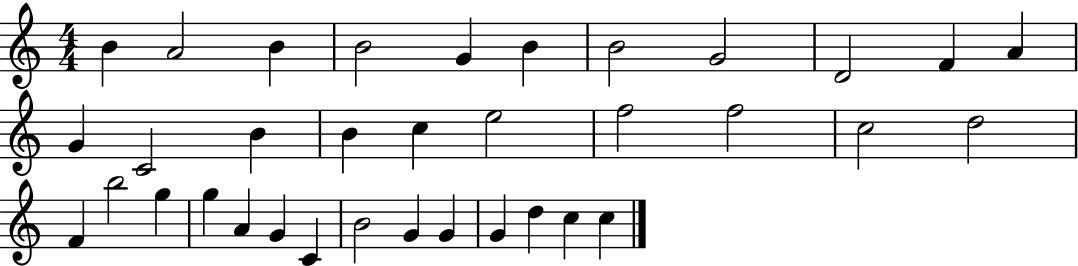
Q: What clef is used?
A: treble